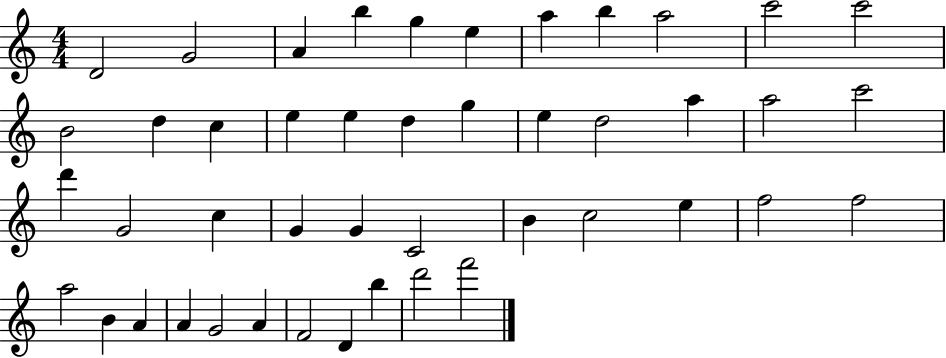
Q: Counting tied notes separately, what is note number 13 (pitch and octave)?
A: D5